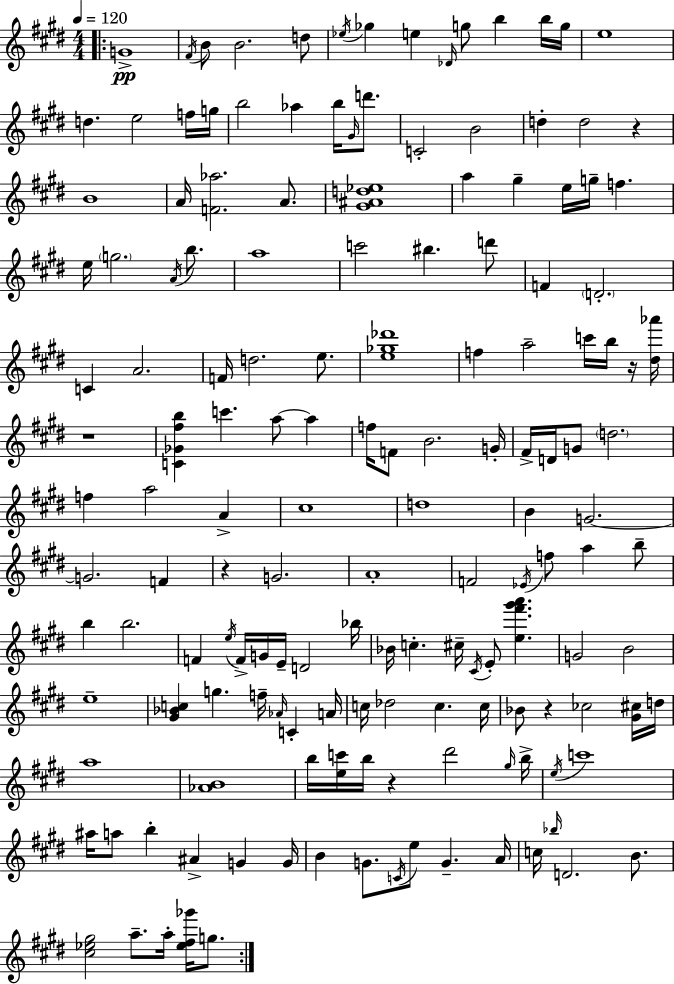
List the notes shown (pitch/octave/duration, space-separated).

G4/w {F#4/s} B4/e B4/h. D5/e {Eb5/s} Gb5/q E5/q {Db4/s} G5/e B5/q B5/s G5/s E5/w D5/q. E5/h F5/s G5/s B5/h Ab5/q B5/s {G#4/s} D6/e. C4/h B4/h D5/q D5/h R/q B4/w A4/s [F4,Ab5]/h. A4/e. [G#4,A#4,D5,Eb5]/w A5/q G#5/q E5/s G5/s F5/q. E5/s G5/h. {A4/s} B5/e. A5/w C6/h B#5/q. D6/e F4/q D4/h. C4/q A4/h. F4/s D5/h. E5/e. [E5,Gb5,Db6]/w F5/q A5/h C6/s B5/s R/s [D#5,Ab6]/s R/w [C4,Gb4,F#5,B5]/q C6/q. A5/e A5/q F5/s F4/e B4/h. G4/s F#4/s D4/s G4/e D5/h. F5/q A5/h A4/q C#5/w D5/w B4/q G4/h. G4/h. F4/q R/q G4/h. A4/w F4/h {Eb4/s} F5/e A5/q B5/e B5/q B5/h. F4/q {E5/s} F4/s G4/s E4/s D4/h Bb5/s Bb4/s C5/q. C#5/s {C#4/s} E4/e [E5,F#6,G#6,A6]/q. G4/h B4/h E5/w [G#4,Bb4,C5]/q G5/q. F5/s {Ab4/s} C4/q A4/s C5/s Db5/h C5/q. C5/s Bb4/e R/q Cb5/h [G#4,C#5]/s D5/s A5/w [Ab4,B4]/w B5/s [E5,C6]/s B5/s R/q D#6/h {G#5/s} B5/s {E5/s} C6/w A#5/s A5/e B5/q A#4/q G4/q G4/s B4/q G4/e. {C4/s} E5/e G4/q. A4/s C5/s {Bb5/s} D4/h. B4/e. [C#5,Eb5,G#5]/h A5/e. A5/s [Eb5,F#5,Gb6]/s G5/e.